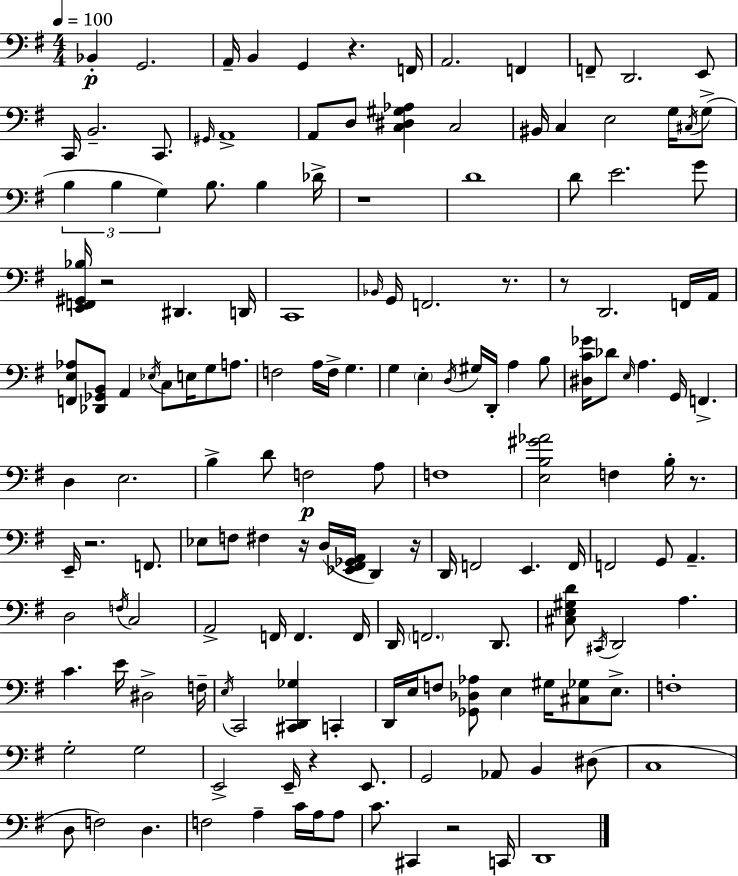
Bb2/q G2/h. A2/s B2/q G2/q R/q. F2/s A2/h. F2/q F2/e D2/h. E2/e C2/s B2/h. C2/e. {G#2/s} A2/w A2/e D3/e [C3,D#3,G#3,Ab3]/q C3/h B#2/s C3/q E3/h G3/s {C#3/s} G3/e 3(B3/q B3/q G3/q) B3/e. B3/q Db4/s R/w D4/w D4/e E4/h. G4/e [E2,F2,G#2,Bb3]/s R/h D#2/q. D2/s C2/w {Bb2/s} G2/s F2/h. R/e. R/e D2/h. F2/s A2/s [F2,E3,Ab3]/e [Db2,Gb2,B2]/e A2/q {Eb3/s} C3/e E3/s G3/e A3/e. F3/h A3/s F3/s G3/q. G3/q E3/q {D3/s} G#3/s D2/s A3/q B3/e [D#3,C4,Gb4]/s Db4/e {E3/s} A3/q. G2/s F2/q. D3/q E3/h. B3/q D4/e F3/h A3/e F3/w [E3,B3,G#4,Ab4]/h F3/q B3/s R/e. E2/s R/h. F2/e. Eb3/e F3/e F#3/q R/s D3/s [Eb2,F#2,Gb2,A2]/s D2/q R/s D2/s F2/h E2/q. F2/s F2/h G2/e A2/q. D3/h {F3/s} C3/h A2/h F2/s F2/q. F2/s D2/s F2/h. D2/e. [C#3,E3,G#3,D4]/e {C#2/s} D2/h A3/q. C4/q. E4/s D#3/h F3/s {E3/s} C2/h [C#2,D2,Gb3]/q C2/q D2/s E3/s F3/e [Gb2,Db3,Ab3]/e E3/q G#3/s [C#3,Gb3]/e E3/e. F3/w G3/h G3/h E2/h E2/s R/q E2/e. G2/h Ab2/e B2/q D#3/e C3/w D3/e F3/h D3/q. F3/h A3/q C4/s A3/s A3/e C4/e. C#2/q R/h C2/s D2/w